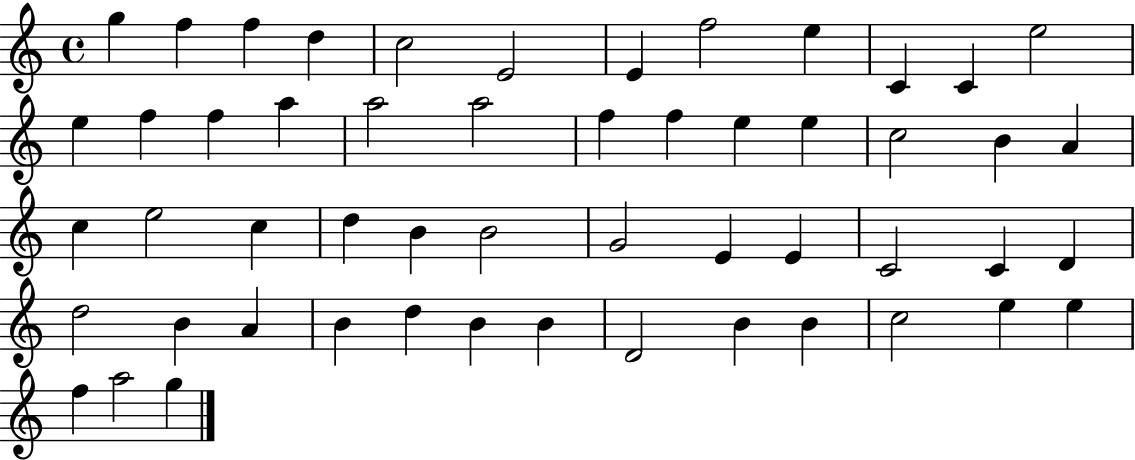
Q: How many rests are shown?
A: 0